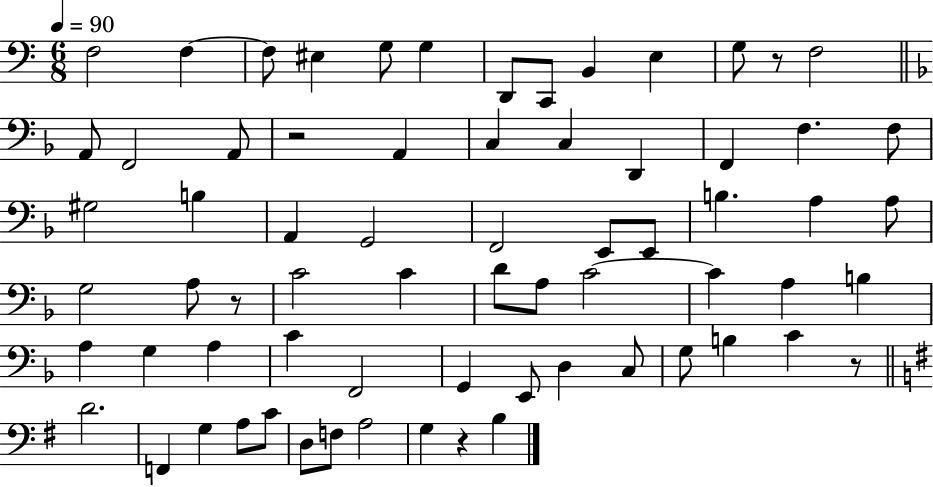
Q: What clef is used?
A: bass